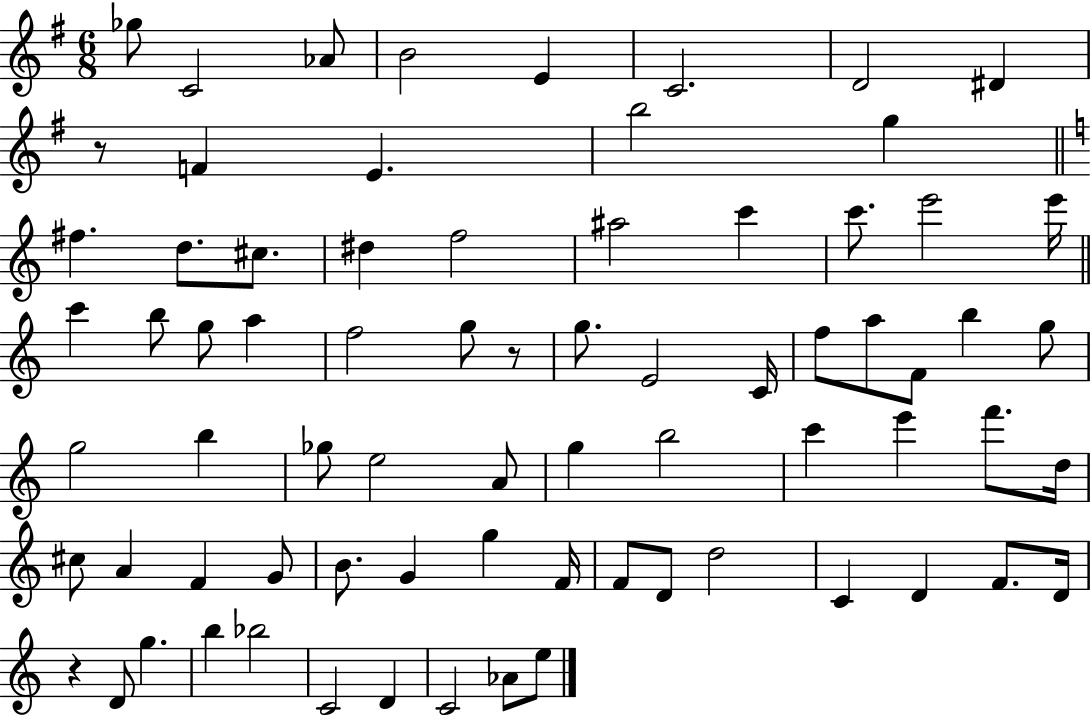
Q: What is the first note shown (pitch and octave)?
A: Gb5